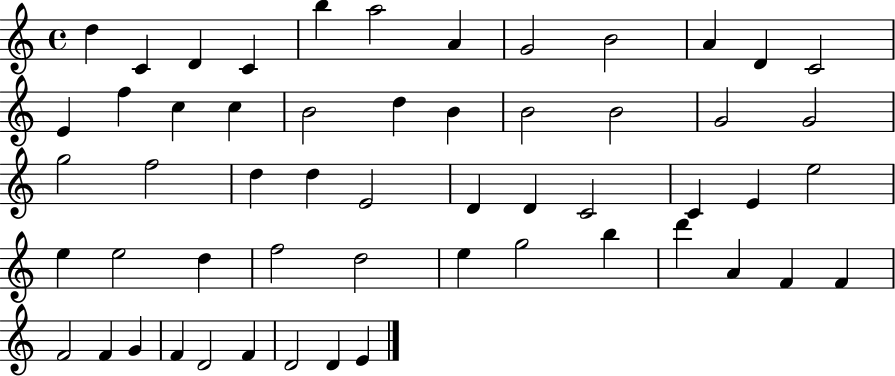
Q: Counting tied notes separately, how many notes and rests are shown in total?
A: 55